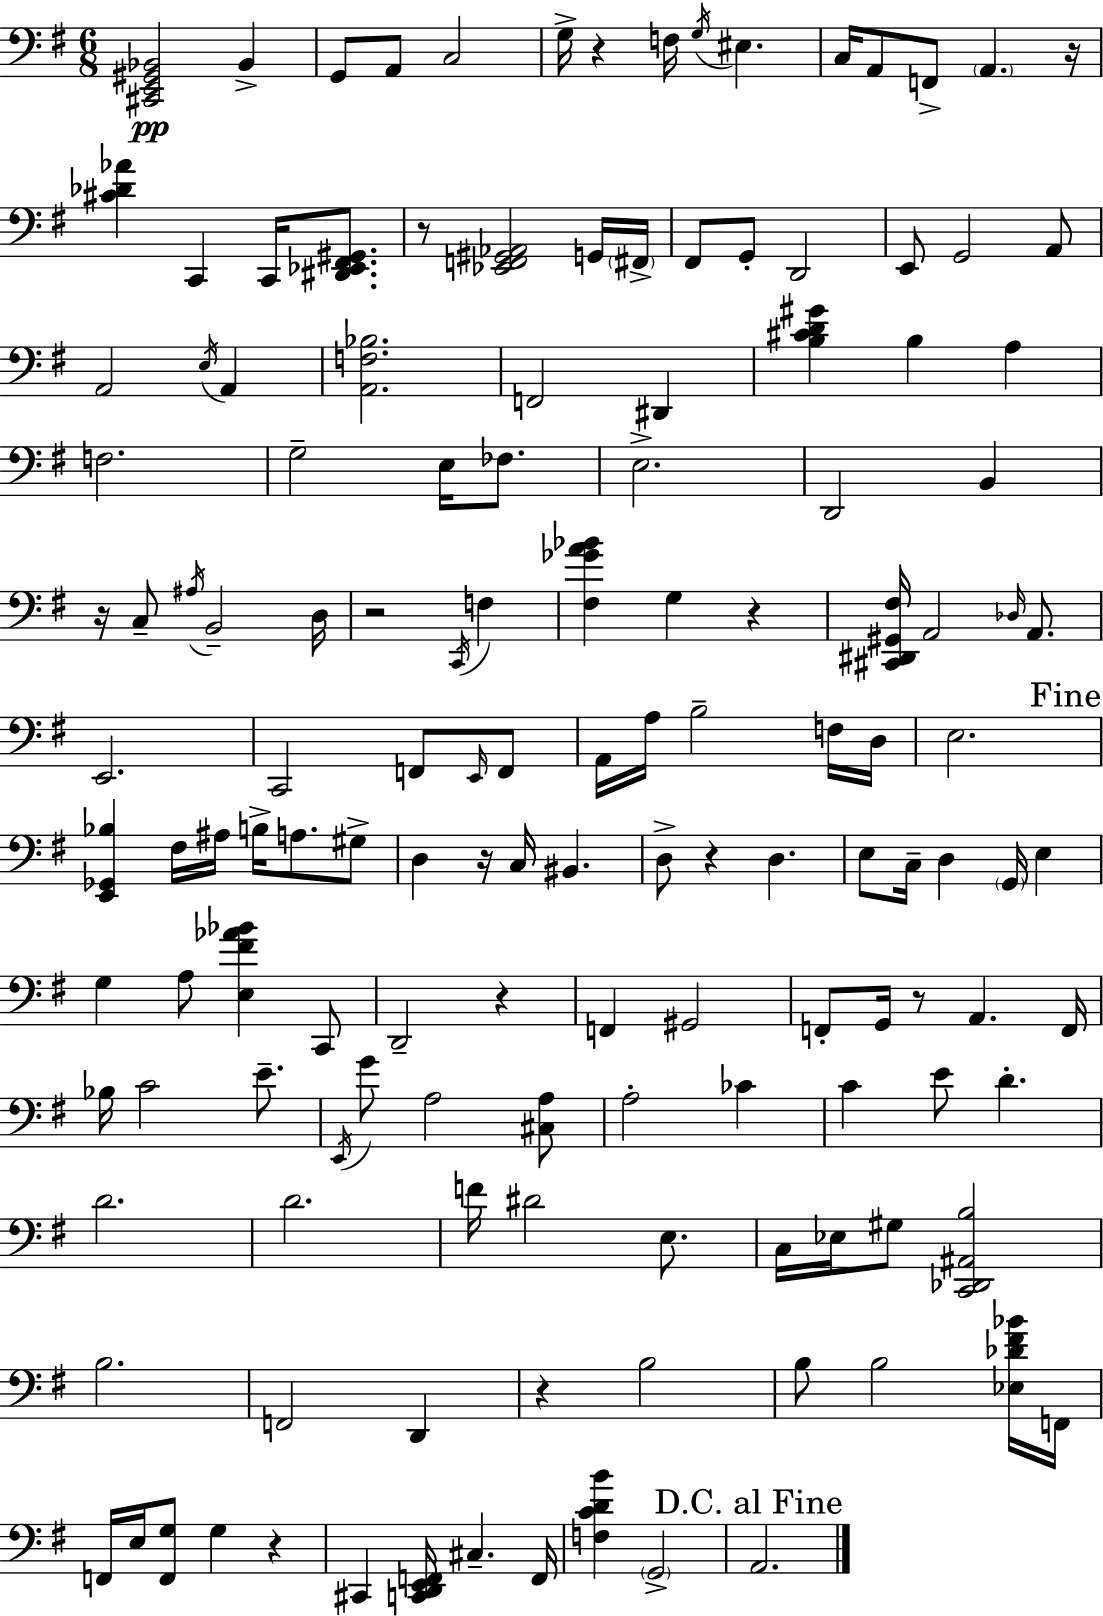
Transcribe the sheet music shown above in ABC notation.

X:1
T:
M:6/8
L:1/8
K:Em clef=bass
!pp![^C,,E,,^G,,_B,,]4 !accent!_B,,2 | G,, A,, C,4 | !accent!G,/2 z2 =F,/2 {/G,/2} ^E,3 | C,/2 A,, !accent!=F,, A,,3 z/2 |
[^C_D_A]2 =C,,2 =C,,/2 [^D,,_E,,F,,^G,,]3/2 | z [_E,,=F,,^G,,_A,,]4 =G,,/2 !accent!^F,,/2 | F,, .G,, D,,4 | E,, G,,4 A,, |
A,,4 {/E,/2} A,,2 | [A,,=F,_B,]6 | =F,,4 ^D,,2 | [B,^CD^G]2 B,2 A,2 |
=F,6 | !tenuto!G,4 E,/2 _F,3/2 | !accent!E,6 | D,,4 B,,2 |
z/2 !tenuto!C, {/^A,/2} !tenuto!B,,4 D,/2 | z4 {/C,,/2} =F,2 | [F,_GA_B]2 =G,2 z2 | [^C,,^D,,^G,,F,]/2 A,,4 {_D,/2} A,,3/2 |
E,,6 | C,,4 =F,, {E,,/2} =F,, | A,,/2 A,/2 !tenuto!B,4 =F,/2 D,/2 | E,6 "^Fine"|
[E,,_G,,_B,]2 F,/2 ^A,/2 !accent!=B,/2 =A,3/2 !accent!^G, | D,2 z/2 C,/2 ^B,,3 | !accent!D, z2 D,3 | E, !tenuto!C,/2 D,2 G,,/2 E,2 |
G,2 A, [E,F_A_B]2 C,, | !tenuto!D,,4 z2 | =F,,2 ^G,,4 | .=F,, G,,/2 z A,,3 =F,,/2 |
_B,/2 C4 !tenuto!E3/2 | {/E,,/2} G A,4 [^C,A,] | .A,4 _C2 | C2 E .D3 |
D6 | D6 | =F/2 ^D4 E,3/2 | C,/2 _E,/2 ^G, [C,,_D,,^A,,B,]4 |
B,6 | =F,,4 D,,2 | z2 B,4 | B, B,4 [_E,_DF_B]/2 =F,,/2 |
=F,,/2 E,/2 [=F,,G,] G,2 z2 | ^C,,2 [=C,,D,,E,,=F,,]/2 !tenuto!^C,3 =F,,/2 | [=F,CDB]2 !accent!G,,4 | A,,6 "^D.C. al Fine"|]